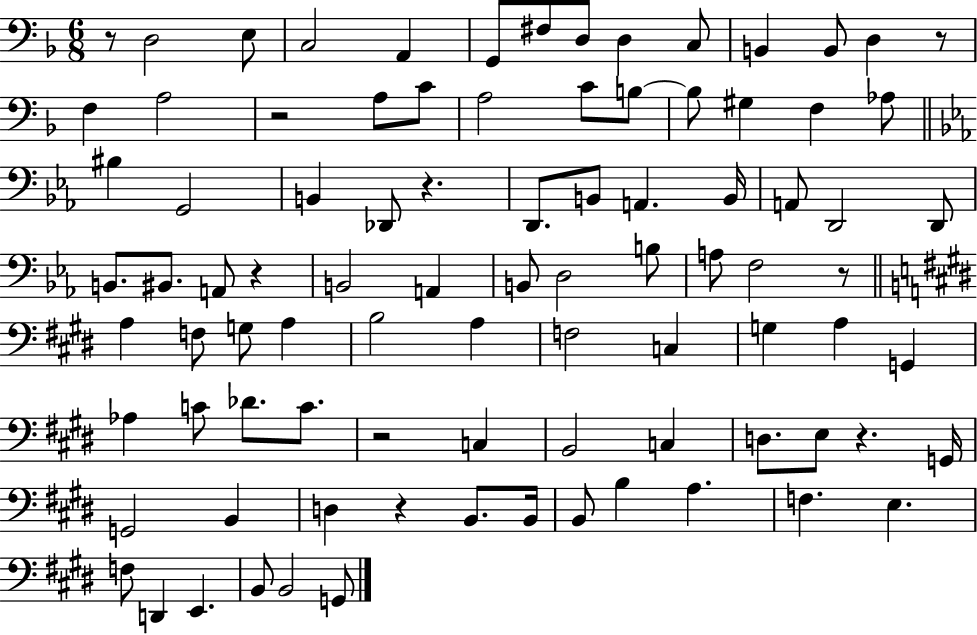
{
  \clef bass
  \numericTimeSignature
  \time 6/8
  \key f \major
  r8 d2 e8 | c2 a,4 | g,8 fis8 d8 d4 c8 | b,4 b,8 d4 r8 | \break f4 a2 | r2 a8 c'8 | a2 c'8 b8~ | b8 gis4 f4 aes8 | \break \bar "||" \break \key ees \major bis4 g,2 | b,4 des,8 r4. | d,8. b,8 a,4. b,16 | a,8 d,2 d,8 | \break b,8. bis,8. a,8 r4 | b,2 a,4 | b,8 d2 b8 | a8 f2 r8 | \break \bar "||" \break \key e \major a4 f8 g8 a4 | b2 a4 | f2 c4 | g4 a4 g,4 | \break aes4 c'8 des'8. c'8. | r2 c4 | b,2 c4 | d8. e8 r4. g,16 | \break g,2 b,4 | d4 r4 b,8. b,16 | b,8 b4 a4. | f4. e4. | \break f8 d,4 e,4. | b,8 b,2 g,8 | \bar "|."
}